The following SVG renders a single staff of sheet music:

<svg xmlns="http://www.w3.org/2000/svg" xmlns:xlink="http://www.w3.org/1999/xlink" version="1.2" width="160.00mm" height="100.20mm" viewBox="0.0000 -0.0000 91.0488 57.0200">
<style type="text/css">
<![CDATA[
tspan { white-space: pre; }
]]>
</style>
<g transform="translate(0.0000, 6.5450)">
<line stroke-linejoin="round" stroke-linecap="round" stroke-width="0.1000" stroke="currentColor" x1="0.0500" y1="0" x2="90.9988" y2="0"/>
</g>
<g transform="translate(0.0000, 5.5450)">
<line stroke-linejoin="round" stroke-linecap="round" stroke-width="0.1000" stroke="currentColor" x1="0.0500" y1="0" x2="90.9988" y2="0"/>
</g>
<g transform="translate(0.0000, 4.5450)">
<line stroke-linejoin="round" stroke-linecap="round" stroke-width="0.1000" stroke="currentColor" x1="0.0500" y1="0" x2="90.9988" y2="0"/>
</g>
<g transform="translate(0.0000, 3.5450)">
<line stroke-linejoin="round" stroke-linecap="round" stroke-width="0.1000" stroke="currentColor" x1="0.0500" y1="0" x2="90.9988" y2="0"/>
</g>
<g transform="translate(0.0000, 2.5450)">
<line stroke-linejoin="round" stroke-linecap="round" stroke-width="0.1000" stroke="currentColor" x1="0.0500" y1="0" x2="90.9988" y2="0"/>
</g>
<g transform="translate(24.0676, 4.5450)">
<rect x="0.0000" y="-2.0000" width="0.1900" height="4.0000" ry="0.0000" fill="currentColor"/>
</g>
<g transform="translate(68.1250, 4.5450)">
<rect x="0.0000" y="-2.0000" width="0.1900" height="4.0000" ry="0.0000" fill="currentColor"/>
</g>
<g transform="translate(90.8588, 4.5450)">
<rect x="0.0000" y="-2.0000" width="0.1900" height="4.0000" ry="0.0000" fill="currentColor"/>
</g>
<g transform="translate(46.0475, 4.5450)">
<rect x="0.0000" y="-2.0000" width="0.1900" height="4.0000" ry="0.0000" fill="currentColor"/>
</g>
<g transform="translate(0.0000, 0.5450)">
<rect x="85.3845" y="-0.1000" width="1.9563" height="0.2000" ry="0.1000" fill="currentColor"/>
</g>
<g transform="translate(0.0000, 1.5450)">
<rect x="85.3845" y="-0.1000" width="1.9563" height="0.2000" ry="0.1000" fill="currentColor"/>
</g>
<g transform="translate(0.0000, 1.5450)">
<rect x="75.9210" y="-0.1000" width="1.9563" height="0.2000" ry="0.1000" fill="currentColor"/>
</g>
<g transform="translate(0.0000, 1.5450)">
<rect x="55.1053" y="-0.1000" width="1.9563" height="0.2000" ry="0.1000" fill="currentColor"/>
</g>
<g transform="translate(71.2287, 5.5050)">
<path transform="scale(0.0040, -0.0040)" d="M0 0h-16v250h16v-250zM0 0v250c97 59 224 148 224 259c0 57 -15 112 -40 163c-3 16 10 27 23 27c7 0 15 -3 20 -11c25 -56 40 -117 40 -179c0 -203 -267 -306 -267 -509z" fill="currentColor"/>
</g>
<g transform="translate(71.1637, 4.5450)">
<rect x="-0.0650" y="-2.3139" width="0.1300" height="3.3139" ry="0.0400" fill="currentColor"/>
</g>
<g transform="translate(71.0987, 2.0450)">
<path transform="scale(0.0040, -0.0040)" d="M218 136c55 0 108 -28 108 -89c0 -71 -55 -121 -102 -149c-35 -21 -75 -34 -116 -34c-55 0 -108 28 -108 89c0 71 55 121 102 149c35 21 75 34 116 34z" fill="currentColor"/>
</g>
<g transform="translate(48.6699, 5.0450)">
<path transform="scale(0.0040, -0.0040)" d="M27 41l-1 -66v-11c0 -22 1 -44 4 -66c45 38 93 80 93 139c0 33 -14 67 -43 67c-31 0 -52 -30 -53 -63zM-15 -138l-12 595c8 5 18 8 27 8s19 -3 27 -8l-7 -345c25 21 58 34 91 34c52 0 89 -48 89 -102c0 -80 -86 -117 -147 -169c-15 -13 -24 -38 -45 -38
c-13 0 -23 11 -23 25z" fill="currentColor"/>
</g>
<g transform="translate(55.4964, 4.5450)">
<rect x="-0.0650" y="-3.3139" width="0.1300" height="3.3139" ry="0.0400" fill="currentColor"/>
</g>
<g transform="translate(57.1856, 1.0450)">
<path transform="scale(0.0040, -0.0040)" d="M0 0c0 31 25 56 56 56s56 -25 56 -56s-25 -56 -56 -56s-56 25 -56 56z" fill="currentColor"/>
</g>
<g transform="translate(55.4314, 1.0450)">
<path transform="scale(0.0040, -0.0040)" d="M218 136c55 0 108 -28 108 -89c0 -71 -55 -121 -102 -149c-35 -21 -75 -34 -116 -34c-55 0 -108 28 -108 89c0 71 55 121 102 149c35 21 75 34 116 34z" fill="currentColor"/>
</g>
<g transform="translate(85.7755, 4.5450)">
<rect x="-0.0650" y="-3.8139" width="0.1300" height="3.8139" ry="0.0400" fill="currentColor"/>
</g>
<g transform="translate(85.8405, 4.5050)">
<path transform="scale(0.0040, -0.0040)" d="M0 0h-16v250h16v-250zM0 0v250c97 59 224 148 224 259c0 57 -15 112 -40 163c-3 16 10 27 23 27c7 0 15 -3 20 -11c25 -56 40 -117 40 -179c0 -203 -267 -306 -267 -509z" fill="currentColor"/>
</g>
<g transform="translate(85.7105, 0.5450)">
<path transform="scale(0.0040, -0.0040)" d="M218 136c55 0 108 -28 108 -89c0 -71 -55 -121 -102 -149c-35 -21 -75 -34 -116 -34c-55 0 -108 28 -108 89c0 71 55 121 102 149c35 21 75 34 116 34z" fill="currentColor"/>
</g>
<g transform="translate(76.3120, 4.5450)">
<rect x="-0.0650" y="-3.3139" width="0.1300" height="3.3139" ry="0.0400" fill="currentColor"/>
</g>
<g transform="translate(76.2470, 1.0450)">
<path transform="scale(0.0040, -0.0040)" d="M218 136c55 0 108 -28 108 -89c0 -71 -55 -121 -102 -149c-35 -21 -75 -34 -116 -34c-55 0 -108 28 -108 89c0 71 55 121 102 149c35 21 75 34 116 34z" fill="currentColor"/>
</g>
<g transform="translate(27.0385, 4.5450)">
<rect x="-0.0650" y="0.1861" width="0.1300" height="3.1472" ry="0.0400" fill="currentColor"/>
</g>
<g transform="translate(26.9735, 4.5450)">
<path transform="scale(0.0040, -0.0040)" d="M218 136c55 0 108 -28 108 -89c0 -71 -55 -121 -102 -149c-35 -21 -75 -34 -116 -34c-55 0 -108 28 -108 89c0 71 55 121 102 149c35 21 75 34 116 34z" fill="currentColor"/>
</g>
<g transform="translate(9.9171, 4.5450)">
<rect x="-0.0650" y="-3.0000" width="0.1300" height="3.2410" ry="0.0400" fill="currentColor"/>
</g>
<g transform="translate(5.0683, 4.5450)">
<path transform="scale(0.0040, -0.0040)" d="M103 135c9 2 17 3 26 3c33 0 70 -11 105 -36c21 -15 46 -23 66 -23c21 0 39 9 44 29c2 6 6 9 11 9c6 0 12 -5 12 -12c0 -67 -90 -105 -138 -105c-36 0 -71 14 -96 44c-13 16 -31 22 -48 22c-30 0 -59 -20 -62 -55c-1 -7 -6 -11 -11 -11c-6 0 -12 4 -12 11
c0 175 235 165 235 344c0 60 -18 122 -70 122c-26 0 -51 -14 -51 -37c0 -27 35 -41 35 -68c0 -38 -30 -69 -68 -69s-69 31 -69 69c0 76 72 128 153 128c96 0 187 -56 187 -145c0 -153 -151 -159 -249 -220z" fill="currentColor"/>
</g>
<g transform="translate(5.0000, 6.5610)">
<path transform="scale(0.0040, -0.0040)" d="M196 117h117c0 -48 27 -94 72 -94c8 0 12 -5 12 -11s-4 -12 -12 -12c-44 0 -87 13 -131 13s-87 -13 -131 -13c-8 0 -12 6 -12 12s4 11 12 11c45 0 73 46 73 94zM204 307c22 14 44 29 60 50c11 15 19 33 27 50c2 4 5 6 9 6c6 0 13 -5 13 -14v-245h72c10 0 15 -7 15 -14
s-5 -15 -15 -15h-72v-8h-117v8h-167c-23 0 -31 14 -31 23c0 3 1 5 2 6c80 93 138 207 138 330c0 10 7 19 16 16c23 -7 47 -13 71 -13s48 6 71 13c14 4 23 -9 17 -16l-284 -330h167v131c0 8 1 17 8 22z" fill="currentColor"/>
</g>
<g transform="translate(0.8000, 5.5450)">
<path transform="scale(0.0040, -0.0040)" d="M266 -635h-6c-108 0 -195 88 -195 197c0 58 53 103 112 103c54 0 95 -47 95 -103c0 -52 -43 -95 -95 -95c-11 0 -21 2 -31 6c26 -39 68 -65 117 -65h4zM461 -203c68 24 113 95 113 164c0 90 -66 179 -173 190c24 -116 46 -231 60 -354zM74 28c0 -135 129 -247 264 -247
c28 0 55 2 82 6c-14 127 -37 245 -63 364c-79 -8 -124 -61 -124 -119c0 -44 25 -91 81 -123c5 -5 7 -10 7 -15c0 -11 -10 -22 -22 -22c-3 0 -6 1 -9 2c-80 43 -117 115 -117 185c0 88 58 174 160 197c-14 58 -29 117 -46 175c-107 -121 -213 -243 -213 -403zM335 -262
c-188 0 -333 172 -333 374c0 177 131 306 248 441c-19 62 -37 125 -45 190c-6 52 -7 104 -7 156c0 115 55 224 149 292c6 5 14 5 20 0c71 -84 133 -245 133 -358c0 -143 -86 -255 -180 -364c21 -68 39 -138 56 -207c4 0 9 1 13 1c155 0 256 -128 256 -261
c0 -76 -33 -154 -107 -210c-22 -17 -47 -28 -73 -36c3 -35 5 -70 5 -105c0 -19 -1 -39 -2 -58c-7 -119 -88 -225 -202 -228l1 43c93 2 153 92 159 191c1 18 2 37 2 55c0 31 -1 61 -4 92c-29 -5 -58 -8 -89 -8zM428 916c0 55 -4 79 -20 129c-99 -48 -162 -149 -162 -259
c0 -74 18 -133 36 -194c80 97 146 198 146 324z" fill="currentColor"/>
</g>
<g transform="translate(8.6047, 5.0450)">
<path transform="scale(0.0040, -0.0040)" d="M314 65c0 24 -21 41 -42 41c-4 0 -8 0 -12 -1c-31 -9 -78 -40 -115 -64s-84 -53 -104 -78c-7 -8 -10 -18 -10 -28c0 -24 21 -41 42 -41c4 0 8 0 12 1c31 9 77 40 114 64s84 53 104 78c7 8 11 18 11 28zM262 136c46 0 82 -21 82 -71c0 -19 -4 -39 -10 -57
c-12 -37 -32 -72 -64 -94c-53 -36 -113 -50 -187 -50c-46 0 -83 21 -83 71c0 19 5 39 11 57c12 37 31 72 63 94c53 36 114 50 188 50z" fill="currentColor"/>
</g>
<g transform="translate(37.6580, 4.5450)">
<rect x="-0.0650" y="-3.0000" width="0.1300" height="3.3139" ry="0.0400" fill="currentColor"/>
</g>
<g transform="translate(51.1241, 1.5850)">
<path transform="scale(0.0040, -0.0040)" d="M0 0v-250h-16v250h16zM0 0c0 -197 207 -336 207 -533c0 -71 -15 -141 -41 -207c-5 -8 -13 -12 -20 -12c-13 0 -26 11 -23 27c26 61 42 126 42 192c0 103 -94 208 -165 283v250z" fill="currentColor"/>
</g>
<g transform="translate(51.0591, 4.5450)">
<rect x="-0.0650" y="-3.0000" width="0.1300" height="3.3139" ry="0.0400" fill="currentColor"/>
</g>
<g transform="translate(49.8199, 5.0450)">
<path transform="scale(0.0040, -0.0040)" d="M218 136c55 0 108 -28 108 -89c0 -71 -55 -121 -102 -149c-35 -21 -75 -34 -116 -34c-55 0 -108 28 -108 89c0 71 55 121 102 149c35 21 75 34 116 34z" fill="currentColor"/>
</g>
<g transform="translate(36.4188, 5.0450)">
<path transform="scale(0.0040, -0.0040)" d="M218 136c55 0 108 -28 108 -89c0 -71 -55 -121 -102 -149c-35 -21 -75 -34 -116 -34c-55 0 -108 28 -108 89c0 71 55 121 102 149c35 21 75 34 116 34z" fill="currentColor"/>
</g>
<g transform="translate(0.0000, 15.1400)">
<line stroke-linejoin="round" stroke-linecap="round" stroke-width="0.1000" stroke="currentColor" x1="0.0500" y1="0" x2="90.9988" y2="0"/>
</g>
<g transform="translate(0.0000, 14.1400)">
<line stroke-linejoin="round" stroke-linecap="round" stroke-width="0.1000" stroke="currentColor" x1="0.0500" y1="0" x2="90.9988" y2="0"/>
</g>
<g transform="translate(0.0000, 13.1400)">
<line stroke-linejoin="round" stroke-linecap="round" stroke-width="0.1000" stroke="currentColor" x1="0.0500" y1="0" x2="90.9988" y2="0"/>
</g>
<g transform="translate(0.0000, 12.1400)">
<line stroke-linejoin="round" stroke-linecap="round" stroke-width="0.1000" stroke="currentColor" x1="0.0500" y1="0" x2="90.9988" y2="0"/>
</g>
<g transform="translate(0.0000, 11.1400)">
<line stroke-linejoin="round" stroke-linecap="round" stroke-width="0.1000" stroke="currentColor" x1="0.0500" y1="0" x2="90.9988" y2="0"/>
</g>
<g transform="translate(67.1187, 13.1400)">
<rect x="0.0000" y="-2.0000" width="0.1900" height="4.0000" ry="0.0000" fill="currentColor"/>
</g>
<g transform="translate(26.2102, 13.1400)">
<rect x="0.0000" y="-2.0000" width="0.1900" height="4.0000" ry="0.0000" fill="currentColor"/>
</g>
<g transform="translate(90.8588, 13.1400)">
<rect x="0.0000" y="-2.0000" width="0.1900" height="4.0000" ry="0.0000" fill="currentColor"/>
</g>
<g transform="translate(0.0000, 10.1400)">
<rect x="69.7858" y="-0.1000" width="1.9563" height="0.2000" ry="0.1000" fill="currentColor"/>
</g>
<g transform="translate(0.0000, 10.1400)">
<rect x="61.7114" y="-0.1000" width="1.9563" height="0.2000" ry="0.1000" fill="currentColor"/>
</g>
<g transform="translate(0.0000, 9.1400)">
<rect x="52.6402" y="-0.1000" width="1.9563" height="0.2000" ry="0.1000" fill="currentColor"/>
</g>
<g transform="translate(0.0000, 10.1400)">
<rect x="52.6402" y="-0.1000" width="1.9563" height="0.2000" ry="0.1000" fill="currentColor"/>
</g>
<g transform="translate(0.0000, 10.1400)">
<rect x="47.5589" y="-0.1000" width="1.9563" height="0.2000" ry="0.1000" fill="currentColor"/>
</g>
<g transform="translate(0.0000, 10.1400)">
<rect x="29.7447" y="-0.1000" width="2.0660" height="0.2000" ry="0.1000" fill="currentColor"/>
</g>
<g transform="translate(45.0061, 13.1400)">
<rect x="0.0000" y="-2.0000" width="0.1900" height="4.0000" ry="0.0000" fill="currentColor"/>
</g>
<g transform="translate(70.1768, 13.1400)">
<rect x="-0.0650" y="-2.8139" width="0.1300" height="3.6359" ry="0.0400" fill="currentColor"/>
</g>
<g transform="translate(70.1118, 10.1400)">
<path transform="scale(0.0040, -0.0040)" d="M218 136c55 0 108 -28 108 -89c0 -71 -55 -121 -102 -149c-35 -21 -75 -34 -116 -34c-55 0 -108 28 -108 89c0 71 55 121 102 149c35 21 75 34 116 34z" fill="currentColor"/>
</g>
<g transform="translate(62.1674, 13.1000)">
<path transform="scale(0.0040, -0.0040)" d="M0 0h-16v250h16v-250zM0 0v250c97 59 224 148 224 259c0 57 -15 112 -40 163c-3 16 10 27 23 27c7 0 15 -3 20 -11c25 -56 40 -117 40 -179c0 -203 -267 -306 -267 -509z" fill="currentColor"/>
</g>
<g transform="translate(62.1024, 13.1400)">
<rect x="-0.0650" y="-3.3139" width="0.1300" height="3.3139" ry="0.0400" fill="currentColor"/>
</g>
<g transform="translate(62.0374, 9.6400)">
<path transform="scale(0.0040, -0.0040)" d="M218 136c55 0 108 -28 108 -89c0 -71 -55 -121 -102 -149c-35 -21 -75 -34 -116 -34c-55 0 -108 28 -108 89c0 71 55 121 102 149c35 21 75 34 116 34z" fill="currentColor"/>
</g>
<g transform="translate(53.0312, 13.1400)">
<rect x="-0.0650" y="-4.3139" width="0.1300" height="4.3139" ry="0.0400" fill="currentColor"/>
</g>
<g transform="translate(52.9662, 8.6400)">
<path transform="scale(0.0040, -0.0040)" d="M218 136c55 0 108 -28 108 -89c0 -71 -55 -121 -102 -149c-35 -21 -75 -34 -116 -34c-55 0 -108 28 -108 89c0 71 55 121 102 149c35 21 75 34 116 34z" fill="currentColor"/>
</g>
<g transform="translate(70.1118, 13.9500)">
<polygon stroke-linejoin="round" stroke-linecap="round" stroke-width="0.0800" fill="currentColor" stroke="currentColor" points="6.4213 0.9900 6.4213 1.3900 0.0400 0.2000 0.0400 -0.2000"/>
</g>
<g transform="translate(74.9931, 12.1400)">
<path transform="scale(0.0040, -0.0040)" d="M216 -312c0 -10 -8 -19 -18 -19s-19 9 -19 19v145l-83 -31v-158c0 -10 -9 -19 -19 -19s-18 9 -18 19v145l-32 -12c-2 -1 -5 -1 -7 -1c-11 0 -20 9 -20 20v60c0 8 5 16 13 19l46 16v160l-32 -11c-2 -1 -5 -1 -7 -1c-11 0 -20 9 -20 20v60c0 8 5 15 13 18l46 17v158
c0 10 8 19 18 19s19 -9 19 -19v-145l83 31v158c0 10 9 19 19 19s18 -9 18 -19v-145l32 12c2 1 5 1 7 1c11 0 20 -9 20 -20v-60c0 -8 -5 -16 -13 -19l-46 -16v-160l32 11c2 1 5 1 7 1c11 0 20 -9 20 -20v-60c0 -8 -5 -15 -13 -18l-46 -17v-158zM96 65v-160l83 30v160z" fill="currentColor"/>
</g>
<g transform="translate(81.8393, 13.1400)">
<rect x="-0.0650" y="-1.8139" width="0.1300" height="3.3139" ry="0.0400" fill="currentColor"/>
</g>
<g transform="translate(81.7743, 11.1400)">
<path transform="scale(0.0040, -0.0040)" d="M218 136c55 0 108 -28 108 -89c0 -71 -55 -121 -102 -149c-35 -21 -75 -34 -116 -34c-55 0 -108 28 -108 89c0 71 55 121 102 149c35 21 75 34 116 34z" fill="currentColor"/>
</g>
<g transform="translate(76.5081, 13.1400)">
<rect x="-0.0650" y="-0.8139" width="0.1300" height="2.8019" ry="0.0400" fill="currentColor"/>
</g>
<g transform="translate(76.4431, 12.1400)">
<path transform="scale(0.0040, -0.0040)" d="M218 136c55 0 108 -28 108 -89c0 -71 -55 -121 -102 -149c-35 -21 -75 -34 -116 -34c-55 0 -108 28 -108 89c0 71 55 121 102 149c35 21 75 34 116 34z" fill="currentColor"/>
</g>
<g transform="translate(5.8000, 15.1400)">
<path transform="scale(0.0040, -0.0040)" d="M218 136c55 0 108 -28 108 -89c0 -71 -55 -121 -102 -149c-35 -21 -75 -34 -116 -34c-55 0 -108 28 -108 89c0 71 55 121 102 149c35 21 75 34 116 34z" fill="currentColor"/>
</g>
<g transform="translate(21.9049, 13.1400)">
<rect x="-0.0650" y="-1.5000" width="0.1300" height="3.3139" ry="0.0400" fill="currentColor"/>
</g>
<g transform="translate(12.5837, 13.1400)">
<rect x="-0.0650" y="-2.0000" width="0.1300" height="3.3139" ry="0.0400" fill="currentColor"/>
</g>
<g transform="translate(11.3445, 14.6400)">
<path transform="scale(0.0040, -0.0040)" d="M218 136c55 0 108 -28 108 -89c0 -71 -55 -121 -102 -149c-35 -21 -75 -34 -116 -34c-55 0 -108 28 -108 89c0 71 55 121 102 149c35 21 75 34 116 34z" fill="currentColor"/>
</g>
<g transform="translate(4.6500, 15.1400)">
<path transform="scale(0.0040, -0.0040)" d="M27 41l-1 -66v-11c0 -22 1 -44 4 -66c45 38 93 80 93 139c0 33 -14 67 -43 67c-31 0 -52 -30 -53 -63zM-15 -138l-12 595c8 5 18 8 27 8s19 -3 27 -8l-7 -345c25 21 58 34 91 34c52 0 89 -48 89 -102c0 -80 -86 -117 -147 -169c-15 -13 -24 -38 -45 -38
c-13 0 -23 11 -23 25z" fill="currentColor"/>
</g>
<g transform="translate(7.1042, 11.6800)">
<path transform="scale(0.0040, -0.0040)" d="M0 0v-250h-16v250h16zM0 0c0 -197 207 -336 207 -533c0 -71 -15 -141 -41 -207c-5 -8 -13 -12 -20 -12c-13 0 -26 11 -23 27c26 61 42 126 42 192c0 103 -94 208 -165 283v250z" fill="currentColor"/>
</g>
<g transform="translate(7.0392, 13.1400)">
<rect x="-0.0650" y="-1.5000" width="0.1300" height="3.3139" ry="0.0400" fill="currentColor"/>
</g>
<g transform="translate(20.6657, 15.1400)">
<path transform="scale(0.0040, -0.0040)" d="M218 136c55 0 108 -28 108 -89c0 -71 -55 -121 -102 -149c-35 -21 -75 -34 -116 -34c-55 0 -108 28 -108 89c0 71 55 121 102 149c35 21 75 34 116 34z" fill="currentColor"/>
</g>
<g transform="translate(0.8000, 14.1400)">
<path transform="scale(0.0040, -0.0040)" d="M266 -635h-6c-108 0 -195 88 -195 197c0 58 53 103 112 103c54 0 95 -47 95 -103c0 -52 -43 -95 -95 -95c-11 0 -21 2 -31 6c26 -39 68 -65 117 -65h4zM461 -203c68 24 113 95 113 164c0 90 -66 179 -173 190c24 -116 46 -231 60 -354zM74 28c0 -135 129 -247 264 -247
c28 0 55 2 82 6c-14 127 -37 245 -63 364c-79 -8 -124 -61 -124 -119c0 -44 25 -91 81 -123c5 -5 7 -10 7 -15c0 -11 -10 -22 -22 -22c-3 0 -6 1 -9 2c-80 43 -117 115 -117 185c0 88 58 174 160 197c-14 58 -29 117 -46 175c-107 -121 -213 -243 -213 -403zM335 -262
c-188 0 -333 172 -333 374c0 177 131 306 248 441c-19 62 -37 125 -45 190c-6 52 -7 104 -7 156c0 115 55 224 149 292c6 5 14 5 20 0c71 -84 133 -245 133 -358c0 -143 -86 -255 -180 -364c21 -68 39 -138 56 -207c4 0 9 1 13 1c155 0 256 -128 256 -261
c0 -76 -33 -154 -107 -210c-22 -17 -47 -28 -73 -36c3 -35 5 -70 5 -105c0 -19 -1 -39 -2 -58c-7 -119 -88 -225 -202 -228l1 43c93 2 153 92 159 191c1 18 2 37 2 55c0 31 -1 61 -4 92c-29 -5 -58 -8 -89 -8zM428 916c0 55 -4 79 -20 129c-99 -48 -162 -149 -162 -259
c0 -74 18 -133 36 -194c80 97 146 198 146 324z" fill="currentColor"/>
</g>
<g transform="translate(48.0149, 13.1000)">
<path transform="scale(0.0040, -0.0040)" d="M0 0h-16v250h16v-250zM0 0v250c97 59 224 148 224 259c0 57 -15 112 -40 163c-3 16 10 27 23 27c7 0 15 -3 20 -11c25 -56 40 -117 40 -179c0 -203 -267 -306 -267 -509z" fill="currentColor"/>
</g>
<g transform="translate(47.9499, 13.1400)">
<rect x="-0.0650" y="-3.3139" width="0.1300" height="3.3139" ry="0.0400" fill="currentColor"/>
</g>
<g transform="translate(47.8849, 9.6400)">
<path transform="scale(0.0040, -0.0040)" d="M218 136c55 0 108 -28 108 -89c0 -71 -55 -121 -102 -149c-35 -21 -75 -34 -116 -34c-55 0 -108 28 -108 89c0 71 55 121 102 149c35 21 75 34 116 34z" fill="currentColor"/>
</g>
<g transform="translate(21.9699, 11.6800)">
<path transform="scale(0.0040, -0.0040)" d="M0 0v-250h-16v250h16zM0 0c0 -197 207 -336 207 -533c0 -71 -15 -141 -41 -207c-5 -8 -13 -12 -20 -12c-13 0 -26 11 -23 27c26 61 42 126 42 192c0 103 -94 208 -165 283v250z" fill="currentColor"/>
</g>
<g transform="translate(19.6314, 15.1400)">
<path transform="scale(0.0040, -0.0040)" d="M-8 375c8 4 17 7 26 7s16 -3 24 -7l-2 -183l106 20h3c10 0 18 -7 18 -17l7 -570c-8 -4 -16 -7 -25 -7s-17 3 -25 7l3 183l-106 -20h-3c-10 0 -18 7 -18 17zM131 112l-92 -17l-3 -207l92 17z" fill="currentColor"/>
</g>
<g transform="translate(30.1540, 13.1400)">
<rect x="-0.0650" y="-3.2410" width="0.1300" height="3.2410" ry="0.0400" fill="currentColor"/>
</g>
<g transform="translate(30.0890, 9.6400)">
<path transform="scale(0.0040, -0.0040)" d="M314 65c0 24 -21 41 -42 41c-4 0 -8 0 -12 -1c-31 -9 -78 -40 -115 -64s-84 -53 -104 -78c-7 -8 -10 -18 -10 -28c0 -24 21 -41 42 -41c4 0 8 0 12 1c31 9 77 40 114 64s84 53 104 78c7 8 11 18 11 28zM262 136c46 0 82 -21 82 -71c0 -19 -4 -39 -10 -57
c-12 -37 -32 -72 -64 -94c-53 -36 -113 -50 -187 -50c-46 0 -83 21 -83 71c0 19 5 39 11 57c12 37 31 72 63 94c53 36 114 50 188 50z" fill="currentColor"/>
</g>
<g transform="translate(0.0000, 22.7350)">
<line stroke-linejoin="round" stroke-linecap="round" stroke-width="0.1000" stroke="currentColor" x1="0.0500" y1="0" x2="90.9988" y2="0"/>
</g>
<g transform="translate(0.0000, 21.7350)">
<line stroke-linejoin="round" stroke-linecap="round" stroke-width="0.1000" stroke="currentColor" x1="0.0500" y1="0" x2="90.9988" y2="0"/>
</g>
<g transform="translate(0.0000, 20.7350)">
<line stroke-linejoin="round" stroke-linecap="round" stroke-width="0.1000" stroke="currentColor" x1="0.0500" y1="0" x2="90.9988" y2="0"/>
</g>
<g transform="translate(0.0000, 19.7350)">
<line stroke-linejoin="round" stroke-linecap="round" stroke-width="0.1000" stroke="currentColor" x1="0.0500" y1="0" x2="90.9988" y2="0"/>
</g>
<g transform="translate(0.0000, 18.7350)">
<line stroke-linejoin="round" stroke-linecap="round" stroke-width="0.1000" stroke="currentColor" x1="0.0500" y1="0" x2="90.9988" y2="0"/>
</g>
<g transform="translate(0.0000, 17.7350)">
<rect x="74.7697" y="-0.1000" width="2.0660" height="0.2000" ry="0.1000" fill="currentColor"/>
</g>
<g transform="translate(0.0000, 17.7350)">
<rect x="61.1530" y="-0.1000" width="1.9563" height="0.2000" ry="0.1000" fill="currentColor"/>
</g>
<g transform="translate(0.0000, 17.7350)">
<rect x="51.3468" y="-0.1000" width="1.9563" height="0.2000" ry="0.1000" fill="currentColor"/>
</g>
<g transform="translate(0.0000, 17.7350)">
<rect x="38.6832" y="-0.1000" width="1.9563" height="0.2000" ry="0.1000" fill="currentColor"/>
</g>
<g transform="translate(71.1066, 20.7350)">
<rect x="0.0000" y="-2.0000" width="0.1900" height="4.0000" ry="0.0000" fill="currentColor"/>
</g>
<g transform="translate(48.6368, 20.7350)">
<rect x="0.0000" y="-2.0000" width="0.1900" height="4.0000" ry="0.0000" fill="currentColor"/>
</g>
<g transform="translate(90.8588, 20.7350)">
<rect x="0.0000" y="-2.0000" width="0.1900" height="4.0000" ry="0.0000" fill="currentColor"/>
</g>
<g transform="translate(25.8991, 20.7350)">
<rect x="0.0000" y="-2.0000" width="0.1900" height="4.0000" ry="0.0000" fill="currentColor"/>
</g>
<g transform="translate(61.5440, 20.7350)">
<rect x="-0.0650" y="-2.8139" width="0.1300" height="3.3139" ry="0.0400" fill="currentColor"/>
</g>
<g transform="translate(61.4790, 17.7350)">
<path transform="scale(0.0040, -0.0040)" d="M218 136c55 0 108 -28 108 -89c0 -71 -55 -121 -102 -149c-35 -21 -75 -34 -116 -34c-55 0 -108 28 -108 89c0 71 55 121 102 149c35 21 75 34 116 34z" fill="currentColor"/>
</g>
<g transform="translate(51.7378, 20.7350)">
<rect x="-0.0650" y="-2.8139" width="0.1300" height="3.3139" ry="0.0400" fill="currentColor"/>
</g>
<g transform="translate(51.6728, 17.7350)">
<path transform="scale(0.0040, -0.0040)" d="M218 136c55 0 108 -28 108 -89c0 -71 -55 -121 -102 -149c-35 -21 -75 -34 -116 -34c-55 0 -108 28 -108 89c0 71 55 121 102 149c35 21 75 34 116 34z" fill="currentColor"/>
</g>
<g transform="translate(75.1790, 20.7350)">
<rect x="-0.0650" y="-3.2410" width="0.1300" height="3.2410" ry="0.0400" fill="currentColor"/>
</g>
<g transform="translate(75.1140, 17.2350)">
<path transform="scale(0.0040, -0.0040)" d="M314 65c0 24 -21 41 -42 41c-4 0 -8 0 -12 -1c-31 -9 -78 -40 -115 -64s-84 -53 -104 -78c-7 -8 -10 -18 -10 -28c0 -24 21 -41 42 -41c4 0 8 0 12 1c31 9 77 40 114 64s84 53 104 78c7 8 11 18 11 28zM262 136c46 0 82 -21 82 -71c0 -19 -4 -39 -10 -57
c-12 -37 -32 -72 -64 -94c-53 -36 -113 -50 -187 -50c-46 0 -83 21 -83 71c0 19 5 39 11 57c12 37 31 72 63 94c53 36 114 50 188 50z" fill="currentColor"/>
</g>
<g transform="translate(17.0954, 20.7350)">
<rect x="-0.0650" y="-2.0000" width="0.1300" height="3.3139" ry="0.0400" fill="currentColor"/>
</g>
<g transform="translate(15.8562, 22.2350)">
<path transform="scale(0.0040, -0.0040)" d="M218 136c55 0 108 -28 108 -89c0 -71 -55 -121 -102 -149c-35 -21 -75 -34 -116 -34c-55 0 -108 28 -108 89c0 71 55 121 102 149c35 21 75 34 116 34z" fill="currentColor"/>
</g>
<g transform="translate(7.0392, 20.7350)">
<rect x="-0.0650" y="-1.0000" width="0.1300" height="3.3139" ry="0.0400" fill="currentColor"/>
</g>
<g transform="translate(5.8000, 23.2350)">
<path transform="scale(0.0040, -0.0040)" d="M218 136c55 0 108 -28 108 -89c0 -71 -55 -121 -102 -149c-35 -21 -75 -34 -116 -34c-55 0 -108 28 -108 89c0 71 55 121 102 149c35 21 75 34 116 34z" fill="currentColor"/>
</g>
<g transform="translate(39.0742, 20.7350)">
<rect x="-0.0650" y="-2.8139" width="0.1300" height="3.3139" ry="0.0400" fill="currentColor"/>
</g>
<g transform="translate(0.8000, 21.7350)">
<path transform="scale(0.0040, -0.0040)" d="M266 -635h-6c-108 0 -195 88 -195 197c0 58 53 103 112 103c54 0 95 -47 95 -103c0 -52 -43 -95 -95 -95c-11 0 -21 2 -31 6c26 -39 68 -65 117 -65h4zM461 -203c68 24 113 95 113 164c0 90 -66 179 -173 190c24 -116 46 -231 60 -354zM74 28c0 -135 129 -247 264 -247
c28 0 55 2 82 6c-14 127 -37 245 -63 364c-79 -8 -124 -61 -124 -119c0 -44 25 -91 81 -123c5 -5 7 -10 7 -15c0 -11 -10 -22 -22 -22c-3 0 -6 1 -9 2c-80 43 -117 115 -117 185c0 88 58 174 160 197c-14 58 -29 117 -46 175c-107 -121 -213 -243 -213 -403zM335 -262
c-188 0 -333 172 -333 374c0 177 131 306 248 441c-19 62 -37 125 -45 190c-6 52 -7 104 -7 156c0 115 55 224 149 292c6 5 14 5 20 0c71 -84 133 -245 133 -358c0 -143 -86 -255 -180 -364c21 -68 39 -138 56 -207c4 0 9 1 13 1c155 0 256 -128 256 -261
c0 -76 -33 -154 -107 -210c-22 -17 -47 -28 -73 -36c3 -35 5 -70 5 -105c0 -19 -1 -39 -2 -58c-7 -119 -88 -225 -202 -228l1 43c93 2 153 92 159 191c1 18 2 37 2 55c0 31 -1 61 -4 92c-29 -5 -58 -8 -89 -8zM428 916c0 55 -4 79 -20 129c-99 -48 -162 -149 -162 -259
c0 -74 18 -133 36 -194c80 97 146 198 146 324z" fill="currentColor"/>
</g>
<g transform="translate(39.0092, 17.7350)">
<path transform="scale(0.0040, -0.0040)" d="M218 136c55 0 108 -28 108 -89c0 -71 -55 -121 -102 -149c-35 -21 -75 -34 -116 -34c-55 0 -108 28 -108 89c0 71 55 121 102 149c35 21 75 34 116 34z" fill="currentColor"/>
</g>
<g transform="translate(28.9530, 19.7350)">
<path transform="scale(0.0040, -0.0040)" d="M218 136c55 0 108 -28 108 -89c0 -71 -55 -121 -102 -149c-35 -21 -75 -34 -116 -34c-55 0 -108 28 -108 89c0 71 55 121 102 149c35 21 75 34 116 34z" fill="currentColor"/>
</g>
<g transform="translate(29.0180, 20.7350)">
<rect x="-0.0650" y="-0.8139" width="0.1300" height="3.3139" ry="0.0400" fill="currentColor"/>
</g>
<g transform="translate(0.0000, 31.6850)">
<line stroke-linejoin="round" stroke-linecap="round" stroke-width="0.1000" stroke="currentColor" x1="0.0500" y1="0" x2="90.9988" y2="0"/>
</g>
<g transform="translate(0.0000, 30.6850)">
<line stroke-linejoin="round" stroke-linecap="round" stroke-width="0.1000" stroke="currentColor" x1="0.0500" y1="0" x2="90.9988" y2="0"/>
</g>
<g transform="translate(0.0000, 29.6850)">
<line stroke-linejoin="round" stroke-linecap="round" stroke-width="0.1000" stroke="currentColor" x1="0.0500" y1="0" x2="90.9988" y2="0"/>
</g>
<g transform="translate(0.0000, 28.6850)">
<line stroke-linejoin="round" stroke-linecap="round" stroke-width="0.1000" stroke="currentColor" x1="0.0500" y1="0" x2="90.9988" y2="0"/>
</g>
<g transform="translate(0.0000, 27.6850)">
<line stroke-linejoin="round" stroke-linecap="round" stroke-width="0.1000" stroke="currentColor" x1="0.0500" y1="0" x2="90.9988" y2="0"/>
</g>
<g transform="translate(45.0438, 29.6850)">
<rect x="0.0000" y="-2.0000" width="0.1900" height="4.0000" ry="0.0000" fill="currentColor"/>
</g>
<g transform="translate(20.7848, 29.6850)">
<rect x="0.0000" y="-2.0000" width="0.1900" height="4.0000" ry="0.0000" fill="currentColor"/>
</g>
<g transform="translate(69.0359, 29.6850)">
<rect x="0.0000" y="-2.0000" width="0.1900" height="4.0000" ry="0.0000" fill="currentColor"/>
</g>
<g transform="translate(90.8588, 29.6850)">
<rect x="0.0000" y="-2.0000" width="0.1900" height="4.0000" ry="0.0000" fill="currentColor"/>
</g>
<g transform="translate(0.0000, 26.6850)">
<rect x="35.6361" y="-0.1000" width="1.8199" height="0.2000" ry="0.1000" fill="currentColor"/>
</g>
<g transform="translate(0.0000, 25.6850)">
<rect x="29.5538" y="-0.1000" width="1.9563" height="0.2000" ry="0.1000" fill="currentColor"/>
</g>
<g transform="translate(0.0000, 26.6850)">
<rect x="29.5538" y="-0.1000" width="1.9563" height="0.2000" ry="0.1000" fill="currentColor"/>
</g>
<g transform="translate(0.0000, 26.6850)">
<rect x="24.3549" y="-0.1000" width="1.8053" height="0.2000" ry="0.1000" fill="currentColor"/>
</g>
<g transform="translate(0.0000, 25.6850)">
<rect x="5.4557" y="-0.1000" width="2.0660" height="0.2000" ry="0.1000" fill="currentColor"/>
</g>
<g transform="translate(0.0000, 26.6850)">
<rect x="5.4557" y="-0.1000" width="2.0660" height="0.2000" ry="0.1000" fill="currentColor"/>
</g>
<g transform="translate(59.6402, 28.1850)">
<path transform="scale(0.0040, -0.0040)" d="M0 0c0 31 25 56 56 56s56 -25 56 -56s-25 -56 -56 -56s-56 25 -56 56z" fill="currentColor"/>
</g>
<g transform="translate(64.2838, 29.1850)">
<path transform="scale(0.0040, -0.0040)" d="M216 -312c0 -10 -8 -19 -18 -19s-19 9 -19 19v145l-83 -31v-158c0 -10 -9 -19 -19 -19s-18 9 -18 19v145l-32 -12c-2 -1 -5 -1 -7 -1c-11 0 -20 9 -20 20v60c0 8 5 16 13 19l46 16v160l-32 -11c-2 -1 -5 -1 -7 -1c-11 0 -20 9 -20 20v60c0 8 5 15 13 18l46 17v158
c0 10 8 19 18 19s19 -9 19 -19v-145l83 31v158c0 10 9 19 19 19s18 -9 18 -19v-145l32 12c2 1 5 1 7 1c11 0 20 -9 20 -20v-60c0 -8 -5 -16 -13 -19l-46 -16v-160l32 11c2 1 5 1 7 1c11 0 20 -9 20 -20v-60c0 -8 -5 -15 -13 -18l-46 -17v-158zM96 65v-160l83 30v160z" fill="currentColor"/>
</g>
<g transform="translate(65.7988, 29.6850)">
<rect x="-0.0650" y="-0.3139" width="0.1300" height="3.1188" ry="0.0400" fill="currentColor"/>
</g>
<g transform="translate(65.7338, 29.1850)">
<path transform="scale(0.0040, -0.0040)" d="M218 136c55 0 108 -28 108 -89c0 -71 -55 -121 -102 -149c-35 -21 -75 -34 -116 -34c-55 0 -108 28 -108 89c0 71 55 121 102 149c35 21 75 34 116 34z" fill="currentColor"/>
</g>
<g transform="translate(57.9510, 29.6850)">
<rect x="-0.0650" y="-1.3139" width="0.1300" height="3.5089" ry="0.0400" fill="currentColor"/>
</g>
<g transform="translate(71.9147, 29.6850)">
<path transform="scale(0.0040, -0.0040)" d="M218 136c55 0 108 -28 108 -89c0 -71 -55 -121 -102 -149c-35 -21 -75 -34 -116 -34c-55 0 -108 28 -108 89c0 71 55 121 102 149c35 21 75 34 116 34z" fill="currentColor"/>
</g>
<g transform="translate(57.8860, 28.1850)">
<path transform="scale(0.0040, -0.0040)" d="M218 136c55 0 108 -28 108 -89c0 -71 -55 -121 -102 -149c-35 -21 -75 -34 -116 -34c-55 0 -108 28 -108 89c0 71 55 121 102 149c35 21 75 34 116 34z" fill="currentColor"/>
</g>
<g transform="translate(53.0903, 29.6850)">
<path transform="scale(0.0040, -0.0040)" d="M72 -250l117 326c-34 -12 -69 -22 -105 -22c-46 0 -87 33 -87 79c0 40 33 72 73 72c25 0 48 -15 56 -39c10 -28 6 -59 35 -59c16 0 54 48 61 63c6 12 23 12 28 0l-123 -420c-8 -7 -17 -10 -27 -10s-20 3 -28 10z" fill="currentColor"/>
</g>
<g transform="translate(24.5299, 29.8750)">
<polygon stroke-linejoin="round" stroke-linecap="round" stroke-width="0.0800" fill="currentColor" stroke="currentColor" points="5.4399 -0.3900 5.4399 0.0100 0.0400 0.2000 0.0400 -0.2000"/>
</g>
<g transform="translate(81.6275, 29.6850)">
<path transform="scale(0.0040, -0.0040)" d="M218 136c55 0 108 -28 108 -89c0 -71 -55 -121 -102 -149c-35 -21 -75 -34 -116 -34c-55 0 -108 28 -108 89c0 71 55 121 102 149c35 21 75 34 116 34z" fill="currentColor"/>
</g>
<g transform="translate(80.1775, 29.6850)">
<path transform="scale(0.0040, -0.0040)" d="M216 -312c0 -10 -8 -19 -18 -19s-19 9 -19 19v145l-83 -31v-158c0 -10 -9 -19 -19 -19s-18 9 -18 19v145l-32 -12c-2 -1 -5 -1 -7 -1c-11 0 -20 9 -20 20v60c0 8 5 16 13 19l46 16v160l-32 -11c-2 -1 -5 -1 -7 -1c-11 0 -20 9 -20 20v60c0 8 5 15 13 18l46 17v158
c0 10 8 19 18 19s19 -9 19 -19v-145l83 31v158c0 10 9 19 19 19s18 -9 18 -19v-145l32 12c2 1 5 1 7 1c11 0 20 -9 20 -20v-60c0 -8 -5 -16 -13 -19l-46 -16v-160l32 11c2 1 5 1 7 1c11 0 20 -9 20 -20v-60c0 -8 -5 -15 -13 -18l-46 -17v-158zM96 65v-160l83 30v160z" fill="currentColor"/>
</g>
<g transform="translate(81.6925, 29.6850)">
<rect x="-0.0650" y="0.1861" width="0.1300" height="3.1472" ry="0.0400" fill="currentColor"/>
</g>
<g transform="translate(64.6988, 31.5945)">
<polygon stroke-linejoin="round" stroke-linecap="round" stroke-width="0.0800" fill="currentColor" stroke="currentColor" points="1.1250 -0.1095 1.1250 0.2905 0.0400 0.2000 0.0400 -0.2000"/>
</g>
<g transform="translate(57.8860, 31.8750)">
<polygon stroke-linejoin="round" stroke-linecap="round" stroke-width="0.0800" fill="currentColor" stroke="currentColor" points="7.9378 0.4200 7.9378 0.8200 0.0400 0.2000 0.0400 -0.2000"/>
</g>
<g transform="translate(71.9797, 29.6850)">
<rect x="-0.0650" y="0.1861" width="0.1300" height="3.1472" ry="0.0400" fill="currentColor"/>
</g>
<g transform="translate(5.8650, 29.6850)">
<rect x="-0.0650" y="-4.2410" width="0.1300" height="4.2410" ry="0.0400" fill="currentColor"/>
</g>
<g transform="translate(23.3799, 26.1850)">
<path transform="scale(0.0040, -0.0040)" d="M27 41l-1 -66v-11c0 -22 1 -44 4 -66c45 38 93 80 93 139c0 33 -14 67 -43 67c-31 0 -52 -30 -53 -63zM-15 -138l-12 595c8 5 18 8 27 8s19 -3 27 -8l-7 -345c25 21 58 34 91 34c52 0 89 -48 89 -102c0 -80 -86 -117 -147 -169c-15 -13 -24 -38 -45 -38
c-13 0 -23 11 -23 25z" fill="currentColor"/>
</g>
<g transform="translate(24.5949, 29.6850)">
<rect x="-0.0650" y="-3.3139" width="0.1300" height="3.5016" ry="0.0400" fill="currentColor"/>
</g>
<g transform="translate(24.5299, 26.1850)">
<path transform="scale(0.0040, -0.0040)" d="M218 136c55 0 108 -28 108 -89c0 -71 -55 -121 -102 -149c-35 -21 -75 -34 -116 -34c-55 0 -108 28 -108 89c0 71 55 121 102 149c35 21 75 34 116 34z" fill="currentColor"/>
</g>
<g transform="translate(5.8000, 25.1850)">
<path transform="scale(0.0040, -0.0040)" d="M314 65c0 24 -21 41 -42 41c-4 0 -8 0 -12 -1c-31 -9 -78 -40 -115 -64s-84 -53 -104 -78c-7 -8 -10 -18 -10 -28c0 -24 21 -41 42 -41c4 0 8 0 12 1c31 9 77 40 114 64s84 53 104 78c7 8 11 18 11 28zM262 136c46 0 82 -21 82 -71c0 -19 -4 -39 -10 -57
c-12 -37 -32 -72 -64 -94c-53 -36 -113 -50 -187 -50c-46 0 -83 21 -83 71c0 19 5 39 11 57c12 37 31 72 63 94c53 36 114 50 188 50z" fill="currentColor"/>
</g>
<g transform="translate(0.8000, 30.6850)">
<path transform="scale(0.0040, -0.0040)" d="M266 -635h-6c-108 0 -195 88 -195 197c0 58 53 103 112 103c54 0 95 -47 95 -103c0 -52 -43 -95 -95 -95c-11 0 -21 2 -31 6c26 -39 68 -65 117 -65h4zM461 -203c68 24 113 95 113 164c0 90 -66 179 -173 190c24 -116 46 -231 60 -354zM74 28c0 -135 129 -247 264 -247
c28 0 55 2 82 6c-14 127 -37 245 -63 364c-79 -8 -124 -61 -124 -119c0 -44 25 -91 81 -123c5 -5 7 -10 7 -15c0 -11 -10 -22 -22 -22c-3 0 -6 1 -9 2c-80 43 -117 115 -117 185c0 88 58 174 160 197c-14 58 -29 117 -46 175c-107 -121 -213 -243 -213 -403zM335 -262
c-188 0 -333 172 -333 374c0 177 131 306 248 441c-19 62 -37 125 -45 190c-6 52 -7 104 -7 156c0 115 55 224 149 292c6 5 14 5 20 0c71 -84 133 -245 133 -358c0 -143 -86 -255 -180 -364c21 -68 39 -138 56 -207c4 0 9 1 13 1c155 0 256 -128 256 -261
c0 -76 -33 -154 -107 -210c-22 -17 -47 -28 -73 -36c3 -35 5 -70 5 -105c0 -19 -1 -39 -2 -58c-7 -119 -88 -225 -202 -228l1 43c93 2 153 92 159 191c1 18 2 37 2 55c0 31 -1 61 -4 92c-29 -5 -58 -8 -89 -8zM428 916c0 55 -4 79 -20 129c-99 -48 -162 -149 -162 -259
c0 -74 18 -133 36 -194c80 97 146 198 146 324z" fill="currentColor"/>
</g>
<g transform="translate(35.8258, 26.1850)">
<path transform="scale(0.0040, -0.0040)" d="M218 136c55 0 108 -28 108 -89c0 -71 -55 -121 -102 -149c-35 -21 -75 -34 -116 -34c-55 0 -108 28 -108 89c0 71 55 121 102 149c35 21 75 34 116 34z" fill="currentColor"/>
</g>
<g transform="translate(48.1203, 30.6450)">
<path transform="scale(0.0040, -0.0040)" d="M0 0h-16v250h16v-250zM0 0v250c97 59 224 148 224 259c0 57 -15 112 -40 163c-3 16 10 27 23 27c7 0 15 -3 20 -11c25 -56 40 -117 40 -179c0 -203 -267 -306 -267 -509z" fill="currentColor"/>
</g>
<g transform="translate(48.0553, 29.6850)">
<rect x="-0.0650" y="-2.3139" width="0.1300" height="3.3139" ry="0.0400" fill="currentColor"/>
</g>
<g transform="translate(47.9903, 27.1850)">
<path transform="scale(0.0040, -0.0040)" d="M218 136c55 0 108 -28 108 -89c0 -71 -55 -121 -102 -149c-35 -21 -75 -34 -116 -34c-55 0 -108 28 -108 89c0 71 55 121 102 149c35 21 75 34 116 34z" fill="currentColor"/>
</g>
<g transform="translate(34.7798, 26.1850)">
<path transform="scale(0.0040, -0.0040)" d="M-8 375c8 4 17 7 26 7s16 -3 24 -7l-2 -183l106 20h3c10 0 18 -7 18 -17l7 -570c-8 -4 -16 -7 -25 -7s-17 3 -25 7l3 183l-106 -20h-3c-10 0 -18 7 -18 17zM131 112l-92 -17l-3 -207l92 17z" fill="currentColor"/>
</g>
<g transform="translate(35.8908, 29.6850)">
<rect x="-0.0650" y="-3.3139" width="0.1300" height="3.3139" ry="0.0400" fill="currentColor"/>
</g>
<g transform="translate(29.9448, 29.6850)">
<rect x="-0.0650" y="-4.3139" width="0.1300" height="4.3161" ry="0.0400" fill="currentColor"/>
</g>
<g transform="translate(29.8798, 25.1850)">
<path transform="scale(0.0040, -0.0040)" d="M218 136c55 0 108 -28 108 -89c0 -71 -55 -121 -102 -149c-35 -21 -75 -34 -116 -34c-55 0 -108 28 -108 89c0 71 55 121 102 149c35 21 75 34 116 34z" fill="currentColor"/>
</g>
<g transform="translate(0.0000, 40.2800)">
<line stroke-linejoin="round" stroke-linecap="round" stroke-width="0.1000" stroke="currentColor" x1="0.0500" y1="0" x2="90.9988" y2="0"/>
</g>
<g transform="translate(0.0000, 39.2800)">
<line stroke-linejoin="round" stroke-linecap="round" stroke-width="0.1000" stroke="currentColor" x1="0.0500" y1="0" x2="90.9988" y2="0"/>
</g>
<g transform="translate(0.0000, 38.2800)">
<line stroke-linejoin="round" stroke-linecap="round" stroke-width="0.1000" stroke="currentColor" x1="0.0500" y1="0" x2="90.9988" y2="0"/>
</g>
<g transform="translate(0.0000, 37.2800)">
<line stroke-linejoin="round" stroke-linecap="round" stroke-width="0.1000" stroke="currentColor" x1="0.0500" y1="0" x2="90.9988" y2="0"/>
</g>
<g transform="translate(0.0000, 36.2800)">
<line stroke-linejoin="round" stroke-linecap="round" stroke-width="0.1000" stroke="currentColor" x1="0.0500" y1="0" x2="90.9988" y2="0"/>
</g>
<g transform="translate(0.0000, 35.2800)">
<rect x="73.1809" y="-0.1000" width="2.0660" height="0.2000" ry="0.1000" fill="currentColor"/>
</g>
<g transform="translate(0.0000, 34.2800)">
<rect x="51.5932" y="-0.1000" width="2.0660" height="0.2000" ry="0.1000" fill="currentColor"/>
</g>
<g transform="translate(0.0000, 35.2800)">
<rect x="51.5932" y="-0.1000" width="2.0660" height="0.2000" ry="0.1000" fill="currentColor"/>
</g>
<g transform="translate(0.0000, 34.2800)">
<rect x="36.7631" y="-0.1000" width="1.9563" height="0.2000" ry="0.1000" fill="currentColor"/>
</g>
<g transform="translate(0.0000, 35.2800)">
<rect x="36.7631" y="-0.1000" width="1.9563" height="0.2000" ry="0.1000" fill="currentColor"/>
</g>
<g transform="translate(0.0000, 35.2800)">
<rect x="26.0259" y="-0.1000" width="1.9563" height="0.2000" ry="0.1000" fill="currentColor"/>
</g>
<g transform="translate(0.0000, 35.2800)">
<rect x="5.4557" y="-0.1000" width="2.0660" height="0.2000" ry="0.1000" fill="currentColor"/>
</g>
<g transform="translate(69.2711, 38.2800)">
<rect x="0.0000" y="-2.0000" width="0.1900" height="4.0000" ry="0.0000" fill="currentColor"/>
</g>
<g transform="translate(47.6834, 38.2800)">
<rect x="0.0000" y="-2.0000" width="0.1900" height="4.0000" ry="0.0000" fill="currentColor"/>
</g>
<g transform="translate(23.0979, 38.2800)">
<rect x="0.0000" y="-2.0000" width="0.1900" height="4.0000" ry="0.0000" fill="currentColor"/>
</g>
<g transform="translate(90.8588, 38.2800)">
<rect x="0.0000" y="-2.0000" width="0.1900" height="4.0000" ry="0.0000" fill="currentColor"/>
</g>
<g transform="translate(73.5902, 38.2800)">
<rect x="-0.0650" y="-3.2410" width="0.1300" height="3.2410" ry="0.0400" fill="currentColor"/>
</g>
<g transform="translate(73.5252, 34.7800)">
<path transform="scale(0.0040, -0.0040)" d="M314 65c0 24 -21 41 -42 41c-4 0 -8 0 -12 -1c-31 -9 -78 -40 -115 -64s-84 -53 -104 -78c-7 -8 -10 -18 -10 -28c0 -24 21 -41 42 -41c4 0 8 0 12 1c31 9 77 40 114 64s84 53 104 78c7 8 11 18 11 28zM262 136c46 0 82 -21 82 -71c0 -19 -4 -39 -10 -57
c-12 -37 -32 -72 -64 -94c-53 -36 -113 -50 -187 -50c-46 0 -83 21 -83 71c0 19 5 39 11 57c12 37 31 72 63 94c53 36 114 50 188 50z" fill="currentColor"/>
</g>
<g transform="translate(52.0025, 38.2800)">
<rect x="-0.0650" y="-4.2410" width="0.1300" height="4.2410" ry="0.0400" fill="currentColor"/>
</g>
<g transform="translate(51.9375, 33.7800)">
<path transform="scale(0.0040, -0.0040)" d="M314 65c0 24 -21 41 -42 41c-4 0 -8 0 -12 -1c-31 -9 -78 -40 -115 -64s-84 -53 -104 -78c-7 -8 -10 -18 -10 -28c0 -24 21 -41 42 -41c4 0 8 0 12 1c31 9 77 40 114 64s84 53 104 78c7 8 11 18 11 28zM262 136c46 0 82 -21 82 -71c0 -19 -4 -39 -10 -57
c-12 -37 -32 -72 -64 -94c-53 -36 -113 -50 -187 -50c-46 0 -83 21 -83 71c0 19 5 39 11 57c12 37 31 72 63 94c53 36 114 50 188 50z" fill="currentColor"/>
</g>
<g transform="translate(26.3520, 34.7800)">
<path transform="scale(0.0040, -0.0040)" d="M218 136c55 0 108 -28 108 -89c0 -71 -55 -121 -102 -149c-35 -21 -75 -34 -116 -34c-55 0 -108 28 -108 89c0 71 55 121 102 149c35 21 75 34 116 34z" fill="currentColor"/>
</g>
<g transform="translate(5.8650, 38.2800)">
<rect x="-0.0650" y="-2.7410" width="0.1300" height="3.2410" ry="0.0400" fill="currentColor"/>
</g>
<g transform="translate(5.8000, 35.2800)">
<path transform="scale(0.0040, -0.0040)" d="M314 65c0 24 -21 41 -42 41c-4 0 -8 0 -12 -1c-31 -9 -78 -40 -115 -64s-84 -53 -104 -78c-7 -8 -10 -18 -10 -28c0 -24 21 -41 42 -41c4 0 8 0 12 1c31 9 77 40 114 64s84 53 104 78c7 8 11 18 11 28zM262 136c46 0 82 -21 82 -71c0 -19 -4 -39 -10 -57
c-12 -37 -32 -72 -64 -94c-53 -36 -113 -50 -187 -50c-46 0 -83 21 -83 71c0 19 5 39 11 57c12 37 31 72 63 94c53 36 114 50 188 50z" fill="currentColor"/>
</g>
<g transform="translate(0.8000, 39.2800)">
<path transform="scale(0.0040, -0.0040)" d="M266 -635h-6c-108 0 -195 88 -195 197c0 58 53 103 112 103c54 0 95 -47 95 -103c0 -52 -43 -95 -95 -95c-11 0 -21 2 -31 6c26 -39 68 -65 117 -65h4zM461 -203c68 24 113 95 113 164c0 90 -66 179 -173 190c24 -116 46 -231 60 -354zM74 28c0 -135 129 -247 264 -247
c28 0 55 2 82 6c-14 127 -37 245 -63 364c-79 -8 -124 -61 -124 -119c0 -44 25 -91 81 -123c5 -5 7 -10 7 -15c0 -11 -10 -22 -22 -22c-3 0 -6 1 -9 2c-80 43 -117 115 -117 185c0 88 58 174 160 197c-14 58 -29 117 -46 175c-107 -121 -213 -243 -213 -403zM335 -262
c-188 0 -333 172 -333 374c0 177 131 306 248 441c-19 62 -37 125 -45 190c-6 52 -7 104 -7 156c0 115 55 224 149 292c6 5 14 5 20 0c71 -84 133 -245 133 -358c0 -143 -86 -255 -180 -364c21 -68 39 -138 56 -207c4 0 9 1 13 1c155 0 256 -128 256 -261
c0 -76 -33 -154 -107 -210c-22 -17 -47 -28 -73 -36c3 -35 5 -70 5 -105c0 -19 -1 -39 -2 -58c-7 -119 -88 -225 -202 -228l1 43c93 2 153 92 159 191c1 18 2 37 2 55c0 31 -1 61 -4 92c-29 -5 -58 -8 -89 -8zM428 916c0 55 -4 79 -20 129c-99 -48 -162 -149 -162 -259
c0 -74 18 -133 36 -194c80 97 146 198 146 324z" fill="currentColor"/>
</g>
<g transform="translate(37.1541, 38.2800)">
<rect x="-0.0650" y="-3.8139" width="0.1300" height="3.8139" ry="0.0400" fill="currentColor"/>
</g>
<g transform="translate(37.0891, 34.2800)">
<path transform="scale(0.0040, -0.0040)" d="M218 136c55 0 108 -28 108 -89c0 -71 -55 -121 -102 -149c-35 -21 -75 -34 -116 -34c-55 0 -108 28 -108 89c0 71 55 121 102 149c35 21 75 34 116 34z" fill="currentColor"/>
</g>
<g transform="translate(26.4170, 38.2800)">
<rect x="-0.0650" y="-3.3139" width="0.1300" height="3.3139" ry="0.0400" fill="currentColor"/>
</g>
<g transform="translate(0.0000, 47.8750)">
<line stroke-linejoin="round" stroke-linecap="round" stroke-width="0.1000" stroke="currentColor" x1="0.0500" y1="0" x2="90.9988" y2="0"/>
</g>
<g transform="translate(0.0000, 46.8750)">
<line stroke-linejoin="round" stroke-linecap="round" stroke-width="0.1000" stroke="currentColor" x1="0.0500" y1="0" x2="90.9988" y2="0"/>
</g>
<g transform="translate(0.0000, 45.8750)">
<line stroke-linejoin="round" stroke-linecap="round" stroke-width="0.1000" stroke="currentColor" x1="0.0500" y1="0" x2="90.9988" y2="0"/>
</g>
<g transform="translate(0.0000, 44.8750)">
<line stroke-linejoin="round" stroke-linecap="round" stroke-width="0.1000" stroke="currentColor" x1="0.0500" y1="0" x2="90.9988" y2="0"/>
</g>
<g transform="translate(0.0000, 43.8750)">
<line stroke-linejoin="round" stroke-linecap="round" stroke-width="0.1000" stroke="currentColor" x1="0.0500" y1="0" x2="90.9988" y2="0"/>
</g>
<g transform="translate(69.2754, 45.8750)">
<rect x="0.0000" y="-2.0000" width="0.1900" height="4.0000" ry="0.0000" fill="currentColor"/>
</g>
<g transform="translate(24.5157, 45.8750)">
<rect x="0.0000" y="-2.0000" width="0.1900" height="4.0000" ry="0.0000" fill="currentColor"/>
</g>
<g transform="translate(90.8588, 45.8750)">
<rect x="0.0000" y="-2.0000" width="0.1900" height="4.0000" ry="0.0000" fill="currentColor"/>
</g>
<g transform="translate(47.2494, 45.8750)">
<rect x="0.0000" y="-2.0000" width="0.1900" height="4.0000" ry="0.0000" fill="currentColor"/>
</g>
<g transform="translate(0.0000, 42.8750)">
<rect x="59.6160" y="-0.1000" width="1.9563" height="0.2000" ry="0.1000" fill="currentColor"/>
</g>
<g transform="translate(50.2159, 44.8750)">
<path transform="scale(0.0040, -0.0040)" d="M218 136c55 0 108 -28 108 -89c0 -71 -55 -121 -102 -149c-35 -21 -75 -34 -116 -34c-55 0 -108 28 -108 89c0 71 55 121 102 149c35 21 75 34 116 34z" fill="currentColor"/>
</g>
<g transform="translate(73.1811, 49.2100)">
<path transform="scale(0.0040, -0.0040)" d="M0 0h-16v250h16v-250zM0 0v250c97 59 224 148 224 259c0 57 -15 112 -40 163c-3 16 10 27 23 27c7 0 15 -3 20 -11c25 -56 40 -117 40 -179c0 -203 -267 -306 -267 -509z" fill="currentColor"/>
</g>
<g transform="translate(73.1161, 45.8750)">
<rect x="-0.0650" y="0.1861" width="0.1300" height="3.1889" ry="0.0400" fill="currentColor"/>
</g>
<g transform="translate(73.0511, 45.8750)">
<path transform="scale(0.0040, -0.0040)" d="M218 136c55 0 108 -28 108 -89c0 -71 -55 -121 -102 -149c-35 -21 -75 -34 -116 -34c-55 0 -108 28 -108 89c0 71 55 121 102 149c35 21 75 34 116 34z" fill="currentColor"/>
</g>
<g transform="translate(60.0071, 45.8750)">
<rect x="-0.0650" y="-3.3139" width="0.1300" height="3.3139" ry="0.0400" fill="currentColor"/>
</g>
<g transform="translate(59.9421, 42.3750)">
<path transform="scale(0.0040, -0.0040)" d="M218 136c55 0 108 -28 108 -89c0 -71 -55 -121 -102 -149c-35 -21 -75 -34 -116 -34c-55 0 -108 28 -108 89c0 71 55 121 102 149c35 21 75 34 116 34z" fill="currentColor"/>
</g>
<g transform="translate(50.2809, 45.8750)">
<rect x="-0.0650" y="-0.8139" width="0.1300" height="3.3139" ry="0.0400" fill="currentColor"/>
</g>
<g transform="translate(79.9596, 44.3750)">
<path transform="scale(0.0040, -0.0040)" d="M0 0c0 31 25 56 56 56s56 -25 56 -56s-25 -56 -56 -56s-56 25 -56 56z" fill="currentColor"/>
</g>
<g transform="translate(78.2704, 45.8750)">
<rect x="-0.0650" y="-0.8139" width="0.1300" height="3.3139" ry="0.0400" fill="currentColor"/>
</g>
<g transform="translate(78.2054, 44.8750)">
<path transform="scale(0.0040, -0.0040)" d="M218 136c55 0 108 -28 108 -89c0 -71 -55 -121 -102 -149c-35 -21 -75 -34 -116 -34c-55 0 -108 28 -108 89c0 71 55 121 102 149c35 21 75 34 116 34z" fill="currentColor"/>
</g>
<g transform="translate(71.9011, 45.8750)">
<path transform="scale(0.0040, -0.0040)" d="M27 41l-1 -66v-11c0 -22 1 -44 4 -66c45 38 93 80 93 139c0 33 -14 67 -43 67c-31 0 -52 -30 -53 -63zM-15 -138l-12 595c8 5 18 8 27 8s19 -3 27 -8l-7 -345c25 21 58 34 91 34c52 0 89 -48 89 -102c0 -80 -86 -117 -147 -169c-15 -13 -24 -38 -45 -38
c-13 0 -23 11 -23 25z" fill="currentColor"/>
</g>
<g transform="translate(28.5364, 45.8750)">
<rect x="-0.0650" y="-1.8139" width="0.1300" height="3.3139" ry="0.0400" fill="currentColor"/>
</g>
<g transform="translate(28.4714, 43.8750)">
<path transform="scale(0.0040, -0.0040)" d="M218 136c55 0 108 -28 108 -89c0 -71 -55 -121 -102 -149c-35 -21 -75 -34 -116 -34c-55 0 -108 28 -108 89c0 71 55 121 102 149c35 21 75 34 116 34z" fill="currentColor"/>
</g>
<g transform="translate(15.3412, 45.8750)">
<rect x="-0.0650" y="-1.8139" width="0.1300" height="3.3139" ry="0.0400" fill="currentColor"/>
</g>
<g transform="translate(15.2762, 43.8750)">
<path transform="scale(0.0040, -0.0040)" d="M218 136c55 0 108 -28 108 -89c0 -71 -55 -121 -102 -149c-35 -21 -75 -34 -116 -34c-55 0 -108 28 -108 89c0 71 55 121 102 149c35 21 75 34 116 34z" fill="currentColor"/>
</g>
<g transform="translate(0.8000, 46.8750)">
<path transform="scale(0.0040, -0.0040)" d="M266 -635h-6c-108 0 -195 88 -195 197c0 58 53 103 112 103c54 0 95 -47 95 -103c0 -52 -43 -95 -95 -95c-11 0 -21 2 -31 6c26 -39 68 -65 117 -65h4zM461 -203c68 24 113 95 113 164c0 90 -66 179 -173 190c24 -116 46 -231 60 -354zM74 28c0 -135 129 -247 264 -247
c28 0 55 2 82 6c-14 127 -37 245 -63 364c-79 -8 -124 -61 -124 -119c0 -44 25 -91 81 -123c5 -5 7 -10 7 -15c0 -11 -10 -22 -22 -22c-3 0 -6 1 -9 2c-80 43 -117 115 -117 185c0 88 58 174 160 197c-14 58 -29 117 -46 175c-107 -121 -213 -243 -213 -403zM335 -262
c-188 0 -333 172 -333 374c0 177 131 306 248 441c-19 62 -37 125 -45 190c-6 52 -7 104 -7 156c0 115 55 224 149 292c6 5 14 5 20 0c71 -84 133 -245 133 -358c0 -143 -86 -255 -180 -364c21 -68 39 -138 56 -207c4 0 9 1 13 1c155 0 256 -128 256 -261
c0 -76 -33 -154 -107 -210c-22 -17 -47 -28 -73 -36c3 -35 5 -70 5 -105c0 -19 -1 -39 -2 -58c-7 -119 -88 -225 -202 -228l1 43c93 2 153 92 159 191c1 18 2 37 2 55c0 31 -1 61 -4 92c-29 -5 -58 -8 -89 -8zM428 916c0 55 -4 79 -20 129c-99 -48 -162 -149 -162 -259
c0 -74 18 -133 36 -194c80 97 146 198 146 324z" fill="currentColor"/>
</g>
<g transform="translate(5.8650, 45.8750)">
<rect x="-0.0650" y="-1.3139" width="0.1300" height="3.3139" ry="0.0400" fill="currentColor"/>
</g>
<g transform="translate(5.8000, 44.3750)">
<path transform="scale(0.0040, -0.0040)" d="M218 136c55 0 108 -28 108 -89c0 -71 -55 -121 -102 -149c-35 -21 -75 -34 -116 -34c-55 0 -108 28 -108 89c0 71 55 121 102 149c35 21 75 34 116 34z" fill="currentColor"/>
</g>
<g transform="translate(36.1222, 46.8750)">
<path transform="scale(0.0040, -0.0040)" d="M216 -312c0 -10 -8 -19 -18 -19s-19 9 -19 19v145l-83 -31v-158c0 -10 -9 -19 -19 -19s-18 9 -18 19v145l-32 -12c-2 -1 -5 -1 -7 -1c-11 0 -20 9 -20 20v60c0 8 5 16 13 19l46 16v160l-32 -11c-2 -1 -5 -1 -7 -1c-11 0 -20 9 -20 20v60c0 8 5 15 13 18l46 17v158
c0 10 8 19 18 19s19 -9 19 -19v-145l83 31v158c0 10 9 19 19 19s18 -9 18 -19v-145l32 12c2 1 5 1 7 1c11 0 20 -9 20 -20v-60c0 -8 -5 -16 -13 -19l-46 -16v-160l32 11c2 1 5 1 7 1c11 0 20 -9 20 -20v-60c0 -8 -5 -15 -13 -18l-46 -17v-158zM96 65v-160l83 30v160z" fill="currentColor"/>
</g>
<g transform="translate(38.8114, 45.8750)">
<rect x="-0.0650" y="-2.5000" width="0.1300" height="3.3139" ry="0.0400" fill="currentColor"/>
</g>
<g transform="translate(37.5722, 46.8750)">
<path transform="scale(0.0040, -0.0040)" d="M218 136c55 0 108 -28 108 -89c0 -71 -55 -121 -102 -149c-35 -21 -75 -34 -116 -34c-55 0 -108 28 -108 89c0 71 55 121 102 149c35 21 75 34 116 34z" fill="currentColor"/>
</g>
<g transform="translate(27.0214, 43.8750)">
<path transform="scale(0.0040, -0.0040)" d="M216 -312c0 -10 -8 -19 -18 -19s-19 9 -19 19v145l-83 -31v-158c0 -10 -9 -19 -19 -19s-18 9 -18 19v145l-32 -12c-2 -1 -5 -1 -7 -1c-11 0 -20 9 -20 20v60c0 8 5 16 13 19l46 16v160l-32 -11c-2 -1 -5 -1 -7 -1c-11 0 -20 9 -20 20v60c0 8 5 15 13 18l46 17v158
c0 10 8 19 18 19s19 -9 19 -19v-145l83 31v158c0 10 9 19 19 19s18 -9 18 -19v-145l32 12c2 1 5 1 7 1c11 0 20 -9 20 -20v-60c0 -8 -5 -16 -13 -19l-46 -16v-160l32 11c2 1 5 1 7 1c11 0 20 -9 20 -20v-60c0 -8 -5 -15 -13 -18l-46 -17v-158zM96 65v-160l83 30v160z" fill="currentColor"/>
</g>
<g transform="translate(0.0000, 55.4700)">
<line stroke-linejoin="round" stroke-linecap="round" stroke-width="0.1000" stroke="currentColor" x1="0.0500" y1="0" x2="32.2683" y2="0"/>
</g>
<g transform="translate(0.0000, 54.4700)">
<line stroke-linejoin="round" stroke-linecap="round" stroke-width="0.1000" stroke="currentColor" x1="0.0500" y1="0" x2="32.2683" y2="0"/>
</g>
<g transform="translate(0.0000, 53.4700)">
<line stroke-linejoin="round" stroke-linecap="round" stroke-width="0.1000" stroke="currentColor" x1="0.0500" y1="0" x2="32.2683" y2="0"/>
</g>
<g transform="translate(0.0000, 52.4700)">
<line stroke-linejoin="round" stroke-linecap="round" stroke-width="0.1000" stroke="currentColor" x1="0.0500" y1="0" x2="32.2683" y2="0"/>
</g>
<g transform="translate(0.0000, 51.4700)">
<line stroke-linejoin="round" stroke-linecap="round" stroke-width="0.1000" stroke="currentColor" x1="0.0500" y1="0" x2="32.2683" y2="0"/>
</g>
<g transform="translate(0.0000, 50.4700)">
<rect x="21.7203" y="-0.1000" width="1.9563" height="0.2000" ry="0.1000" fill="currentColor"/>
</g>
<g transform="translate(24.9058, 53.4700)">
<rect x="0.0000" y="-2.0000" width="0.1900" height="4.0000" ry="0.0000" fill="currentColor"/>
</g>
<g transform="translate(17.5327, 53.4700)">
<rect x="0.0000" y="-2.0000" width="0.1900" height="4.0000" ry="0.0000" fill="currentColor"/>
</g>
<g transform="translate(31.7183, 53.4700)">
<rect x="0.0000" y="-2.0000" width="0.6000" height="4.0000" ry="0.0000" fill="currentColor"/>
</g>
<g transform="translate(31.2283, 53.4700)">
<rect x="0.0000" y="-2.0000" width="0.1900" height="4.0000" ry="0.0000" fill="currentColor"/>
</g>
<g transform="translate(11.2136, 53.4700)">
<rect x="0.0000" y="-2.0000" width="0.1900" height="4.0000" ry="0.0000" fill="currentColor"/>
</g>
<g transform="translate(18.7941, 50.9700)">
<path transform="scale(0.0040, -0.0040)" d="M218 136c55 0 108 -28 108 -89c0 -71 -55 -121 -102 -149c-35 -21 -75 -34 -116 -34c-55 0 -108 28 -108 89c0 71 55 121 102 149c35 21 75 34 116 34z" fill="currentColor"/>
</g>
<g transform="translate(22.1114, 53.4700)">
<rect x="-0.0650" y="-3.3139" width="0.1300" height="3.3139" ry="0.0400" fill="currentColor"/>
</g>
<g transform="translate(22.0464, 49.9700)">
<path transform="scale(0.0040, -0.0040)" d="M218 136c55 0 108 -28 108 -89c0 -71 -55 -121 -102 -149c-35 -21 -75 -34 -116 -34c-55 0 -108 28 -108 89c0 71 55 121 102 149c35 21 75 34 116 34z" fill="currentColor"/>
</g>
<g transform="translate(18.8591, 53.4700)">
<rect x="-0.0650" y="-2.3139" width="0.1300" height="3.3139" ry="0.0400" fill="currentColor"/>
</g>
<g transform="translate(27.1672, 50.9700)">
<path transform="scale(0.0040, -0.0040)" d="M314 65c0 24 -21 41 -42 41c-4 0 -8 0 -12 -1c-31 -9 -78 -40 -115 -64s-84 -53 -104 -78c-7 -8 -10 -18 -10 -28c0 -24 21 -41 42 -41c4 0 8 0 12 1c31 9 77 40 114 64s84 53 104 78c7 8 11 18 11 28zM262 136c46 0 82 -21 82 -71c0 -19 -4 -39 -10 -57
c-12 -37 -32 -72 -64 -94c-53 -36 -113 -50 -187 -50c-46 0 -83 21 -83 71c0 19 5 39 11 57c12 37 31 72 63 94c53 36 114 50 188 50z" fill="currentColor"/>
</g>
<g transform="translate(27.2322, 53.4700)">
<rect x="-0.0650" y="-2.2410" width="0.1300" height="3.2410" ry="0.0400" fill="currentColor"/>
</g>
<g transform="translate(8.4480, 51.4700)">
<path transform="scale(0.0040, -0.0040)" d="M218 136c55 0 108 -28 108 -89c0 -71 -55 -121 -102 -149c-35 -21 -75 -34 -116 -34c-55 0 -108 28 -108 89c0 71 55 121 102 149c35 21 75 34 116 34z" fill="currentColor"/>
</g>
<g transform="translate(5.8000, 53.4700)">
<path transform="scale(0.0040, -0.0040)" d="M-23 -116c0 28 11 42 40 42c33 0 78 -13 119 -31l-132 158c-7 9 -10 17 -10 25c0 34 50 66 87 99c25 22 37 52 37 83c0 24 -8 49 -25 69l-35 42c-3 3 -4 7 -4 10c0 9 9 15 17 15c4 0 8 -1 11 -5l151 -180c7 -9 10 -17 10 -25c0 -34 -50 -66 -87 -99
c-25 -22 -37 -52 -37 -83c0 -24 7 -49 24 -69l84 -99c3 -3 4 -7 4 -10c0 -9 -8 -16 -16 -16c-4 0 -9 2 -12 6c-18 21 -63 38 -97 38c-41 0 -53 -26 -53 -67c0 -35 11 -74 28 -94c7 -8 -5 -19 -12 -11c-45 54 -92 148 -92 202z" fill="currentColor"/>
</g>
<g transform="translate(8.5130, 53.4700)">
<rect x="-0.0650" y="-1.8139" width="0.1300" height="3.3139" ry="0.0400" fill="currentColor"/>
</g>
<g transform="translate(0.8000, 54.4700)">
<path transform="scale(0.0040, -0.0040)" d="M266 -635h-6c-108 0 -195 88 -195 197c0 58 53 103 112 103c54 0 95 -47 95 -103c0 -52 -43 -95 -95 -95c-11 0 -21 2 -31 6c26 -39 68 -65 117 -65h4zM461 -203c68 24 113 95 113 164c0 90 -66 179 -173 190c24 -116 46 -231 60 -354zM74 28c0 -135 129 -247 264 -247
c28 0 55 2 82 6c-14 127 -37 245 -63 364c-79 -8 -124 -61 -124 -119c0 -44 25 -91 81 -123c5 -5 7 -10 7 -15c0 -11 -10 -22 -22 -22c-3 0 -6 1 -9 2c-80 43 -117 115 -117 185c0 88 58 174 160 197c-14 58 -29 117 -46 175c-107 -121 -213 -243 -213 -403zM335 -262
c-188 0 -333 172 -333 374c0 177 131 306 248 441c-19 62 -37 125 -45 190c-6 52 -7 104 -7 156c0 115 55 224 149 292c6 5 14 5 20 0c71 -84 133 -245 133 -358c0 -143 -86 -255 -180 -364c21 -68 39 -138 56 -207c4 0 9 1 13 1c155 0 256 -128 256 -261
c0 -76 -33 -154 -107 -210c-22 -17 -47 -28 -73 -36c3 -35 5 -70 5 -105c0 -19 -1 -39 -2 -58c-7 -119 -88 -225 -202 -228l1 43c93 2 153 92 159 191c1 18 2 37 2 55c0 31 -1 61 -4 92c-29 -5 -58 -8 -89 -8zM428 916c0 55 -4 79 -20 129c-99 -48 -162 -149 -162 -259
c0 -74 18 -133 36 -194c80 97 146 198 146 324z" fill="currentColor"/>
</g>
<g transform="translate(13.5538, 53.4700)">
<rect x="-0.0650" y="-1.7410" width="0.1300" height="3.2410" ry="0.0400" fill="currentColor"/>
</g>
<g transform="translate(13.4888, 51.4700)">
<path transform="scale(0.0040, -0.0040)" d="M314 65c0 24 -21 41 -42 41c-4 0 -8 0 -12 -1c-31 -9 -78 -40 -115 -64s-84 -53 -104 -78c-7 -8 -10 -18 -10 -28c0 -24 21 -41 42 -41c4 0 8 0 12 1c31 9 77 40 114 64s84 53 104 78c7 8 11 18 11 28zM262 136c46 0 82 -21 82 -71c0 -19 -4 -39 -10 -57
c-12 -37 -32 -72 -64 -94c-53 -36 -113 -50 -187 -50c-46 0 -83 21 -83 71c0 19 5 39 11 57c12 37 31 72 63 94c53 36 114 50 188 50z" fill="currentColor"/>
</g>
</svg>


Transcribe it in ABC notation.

X:1
T:
M:2/4
L:1/8
K:C
A4 | B2 A2 | _A b3 | g b2 c' |
_E F2 =E | b4 | b d'2 b | a ^d f2 |
D2 F2 | d2 a2 | a2 a2 | b4 |
d'4 | _b d' =b2 | g z e3/2 ^c/2 | B2 ^B2 |
a4 | b2 c'2 | d'4 | b4 |
e2 f2 | ^f2 ^G2 | d2 b2 | _B d3 |
z2 f2 | f4 | g2 b2 | g4 |]